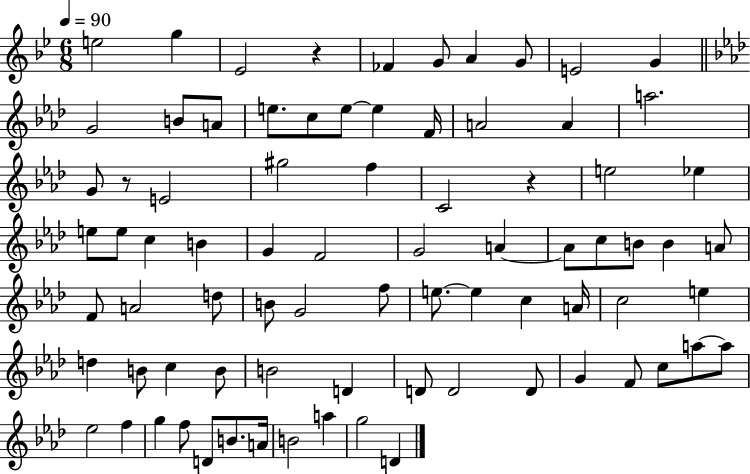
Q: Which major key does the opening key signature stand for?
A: Bb major